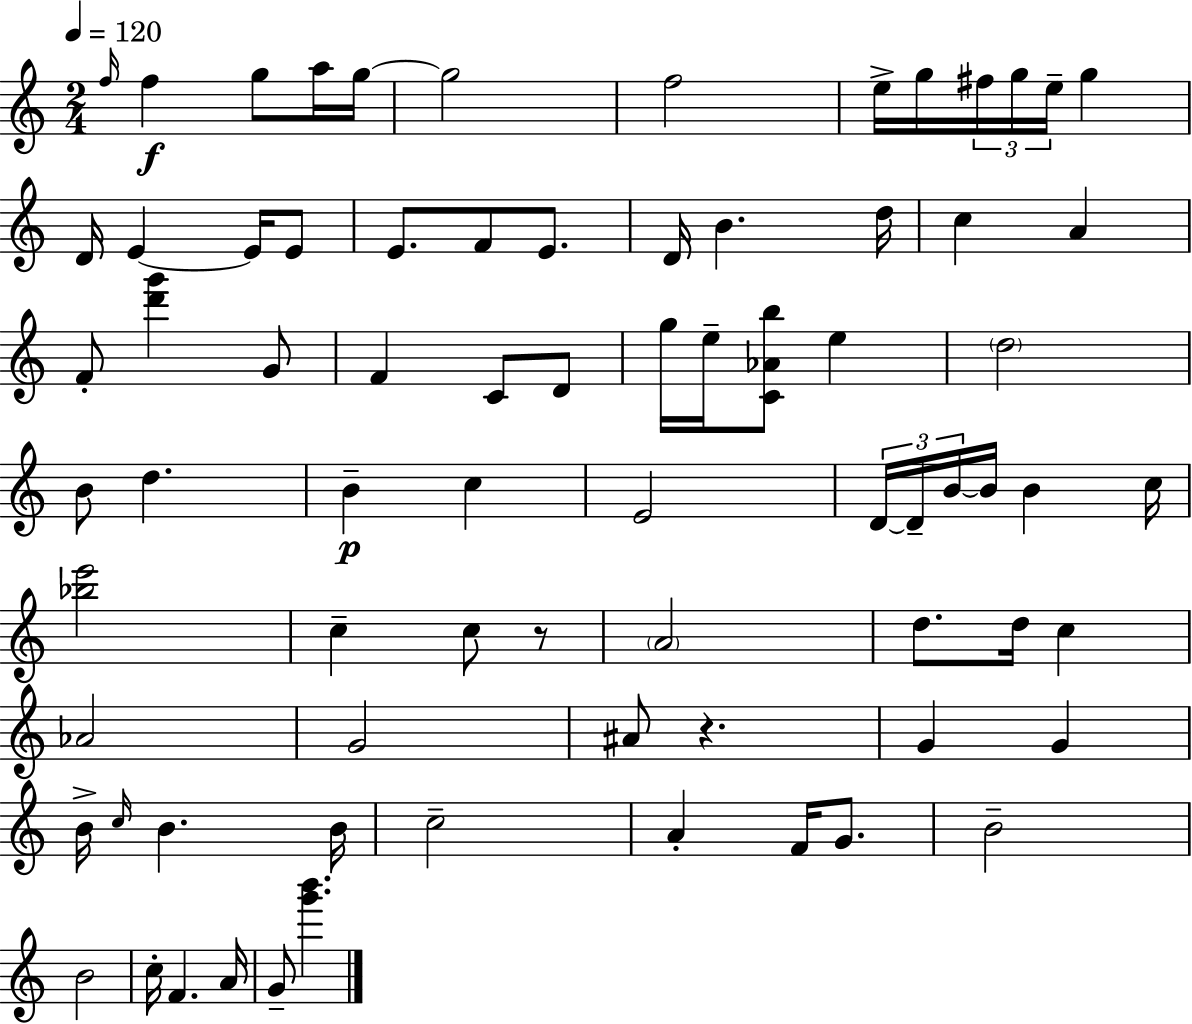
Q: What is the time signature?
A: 2/4